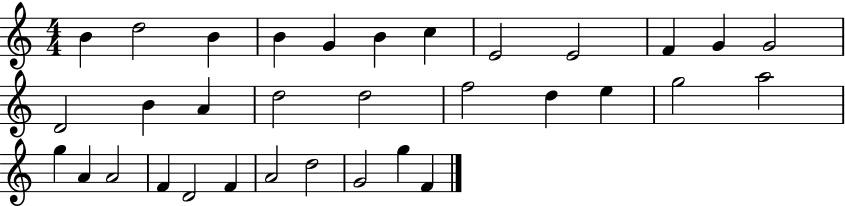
{
  \clef treble
  \numericTimeSignature
  \time 4/4
  \key c \major
  b'4 d''2 b'4 | b'4 g'4 b'4 c''4 | e'2 e'2 | f'4 g'4 g'2 | \break d'2 b'4 a'4 | d''2 d''2 | f''2 d''4 e''4 | g''2 a''2 | \break g''4 a'4 a'2 | f'4 d'2 f'4 | a'2 d''2 | g'2 g''4 f'4 | \break \bar "|."
}